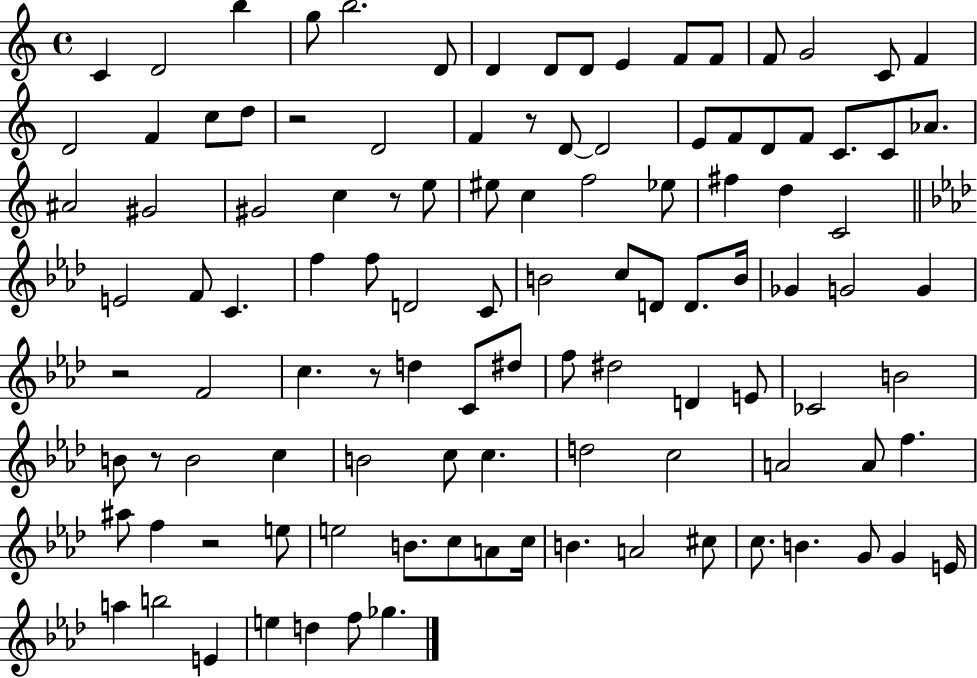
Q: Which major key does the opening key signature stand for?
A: C major